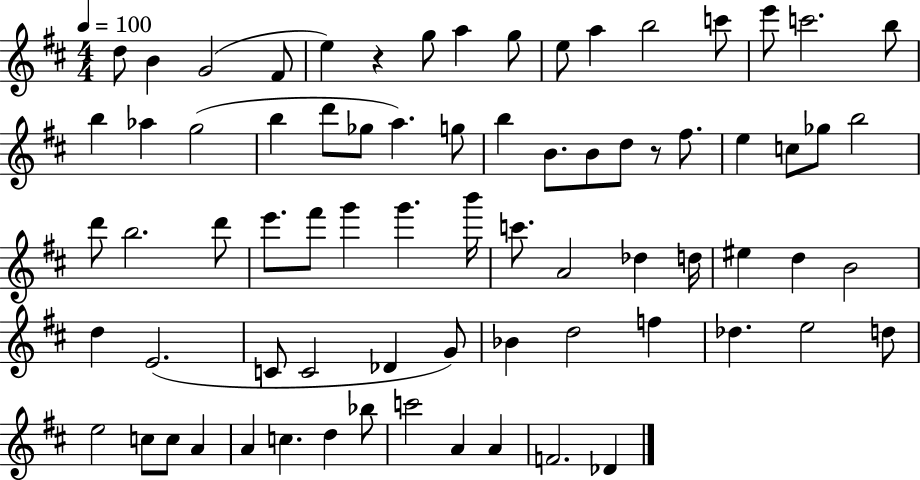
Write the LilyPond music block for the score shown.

{
  \clef treble
  \numericTimeSignature
  \time 4/4
  \key d \major
  \tempo 4 = 100
  d''8 b'4 g'2( fis'8 | e''4) r4 g''8 a''4 g''8 | e''8 a''4 b''2 c'''8 | e'''8 c'''2. b''8 | \break b''4 aes''4 g''2( | b''4 d'''8 ges''8 a''4.) g''8 | b''4 b'8. b'8 d''8 r8 fis''8. | e''4 c''8 ges''8 b''2 | \break d'''8 b''2. d'''8 | e'''8. fis'''8 g'''4 g'''4. b'''16 | c'''8. a'2 des''4 d''16 | eis''4 d''4 b'2 | \break d''4 e'2.( | c'8 c'2 des'4 g'8) | bes'4 d''2 f''4 | des''4. e''2 d''8 | \break e''2 c''8 c''8 a'4 | a'4 c''4. d''4 bes''8 | c'''2 a'4 a'4 | f'2. des'4 | \break \bar "|."
}